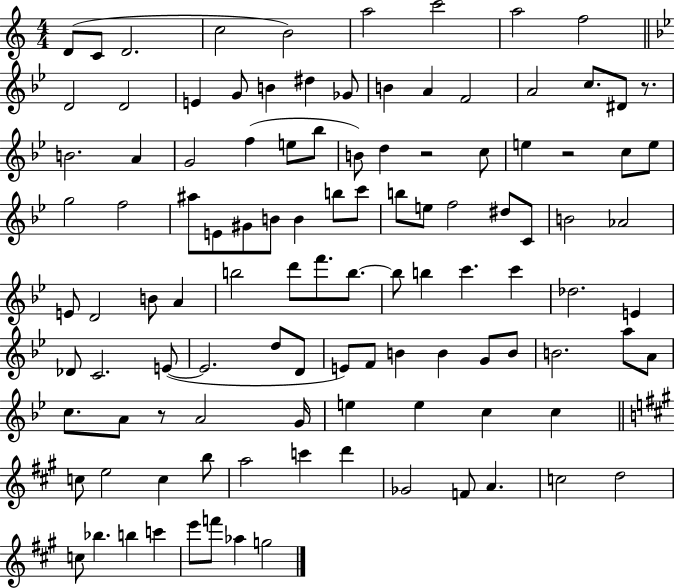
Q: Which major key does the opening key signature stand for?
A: C major